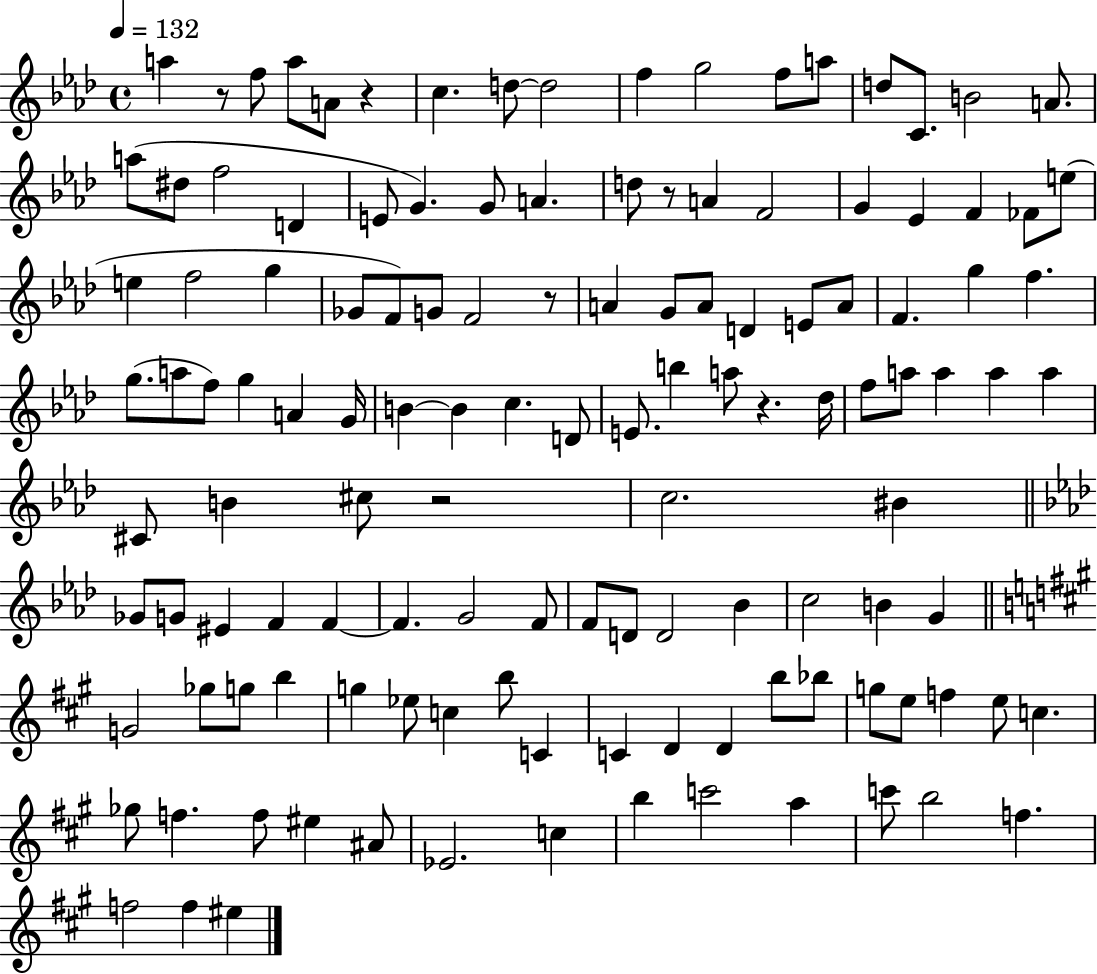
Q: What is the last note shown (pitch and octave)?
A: E#5